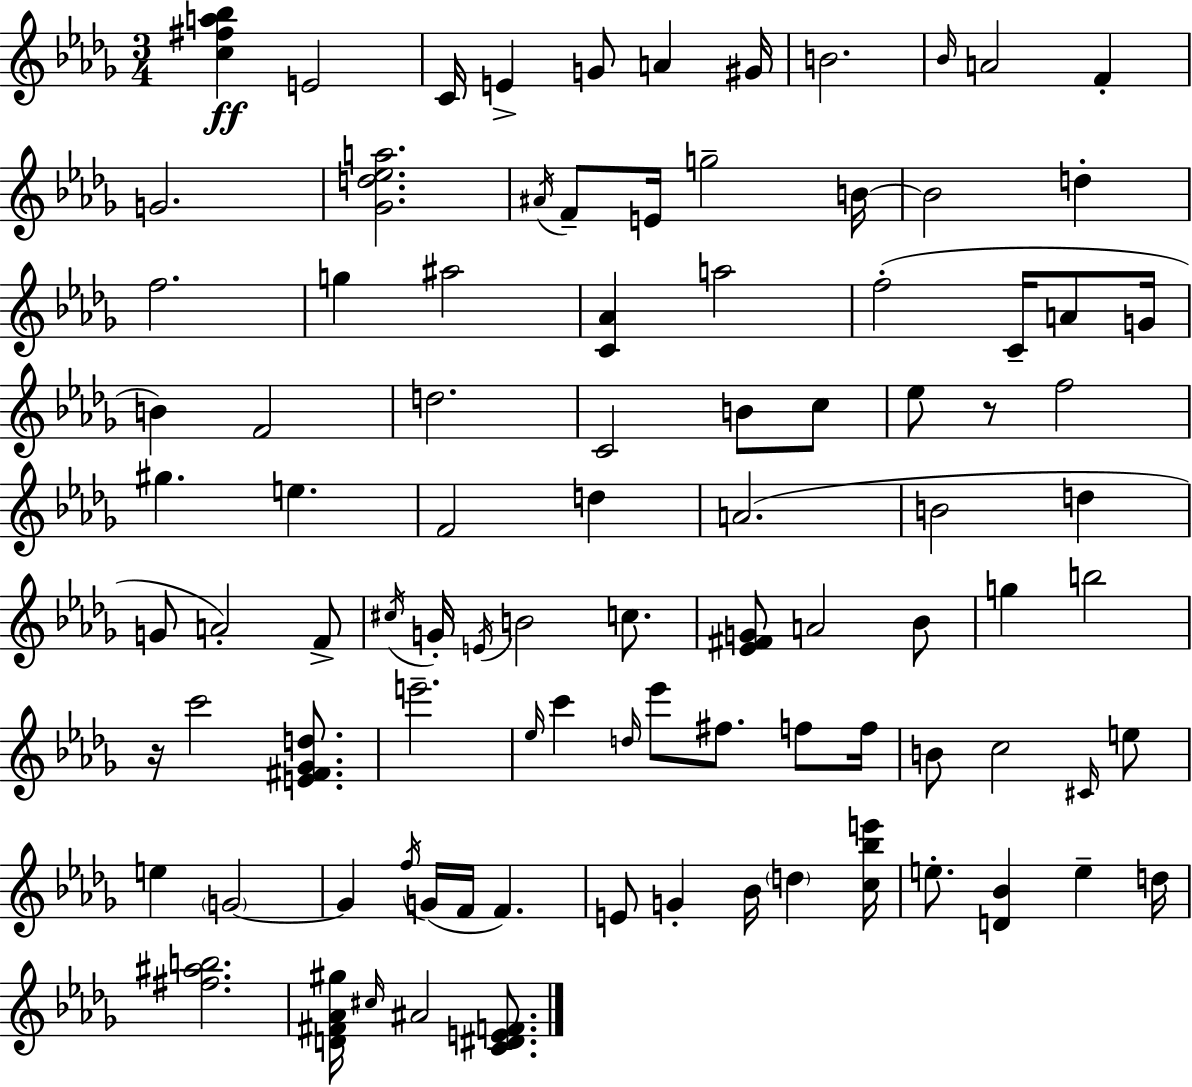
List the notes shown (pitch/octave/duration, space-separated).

[C5,F#5,A5,Bb5]/q E4/h C4/s E4/q G4/e A4/q G#4/s B4/h. {Bb4/s} A4/h F4/q G4/h. [Gb4,D5,Eb5,A5]/h. {A#4/s} F4/e E4/s G5/h B4/s B4/h D5/q F5/h. G5/q A#5/h [C4,Ab4]/q A5/h F5/h C4/s A4/e G4/s B4/q F4/h D5/h. C4/h B4/e C5/e Eb5/e R/e F5/h G#5/q. E5/q. F4/h D5/q A4/h. B4/h D5/q G4/e A4/h F4/e {C#5/s} G4/s {E4/s} B4/h C5/e. [Eb4,F#4,G4]/e A4/h Bb4/e G5/q B5/h R/s C6/h [E4,F#4,Gb4,D5]/e. E6/h. {Eb5/s} C6/q {D5/s} Eb6/e F#5/e. F5/e F5/s B4/e C5/h {C#4/s} E5/e E5/q G4/h G4/q {F5/s} G4/s F4/s F4/q. E4/e G4/q Bb4/s D5/q [C5,Bb5,E6]/s E5/e. [D4,Bb4]/q E5/q D5/s [F#5,A#5,B5]/h. [D4,F#4,Ab4,G#5]/s {C#5/s} A#4/h [C4,D#4,E4,F4]/e.